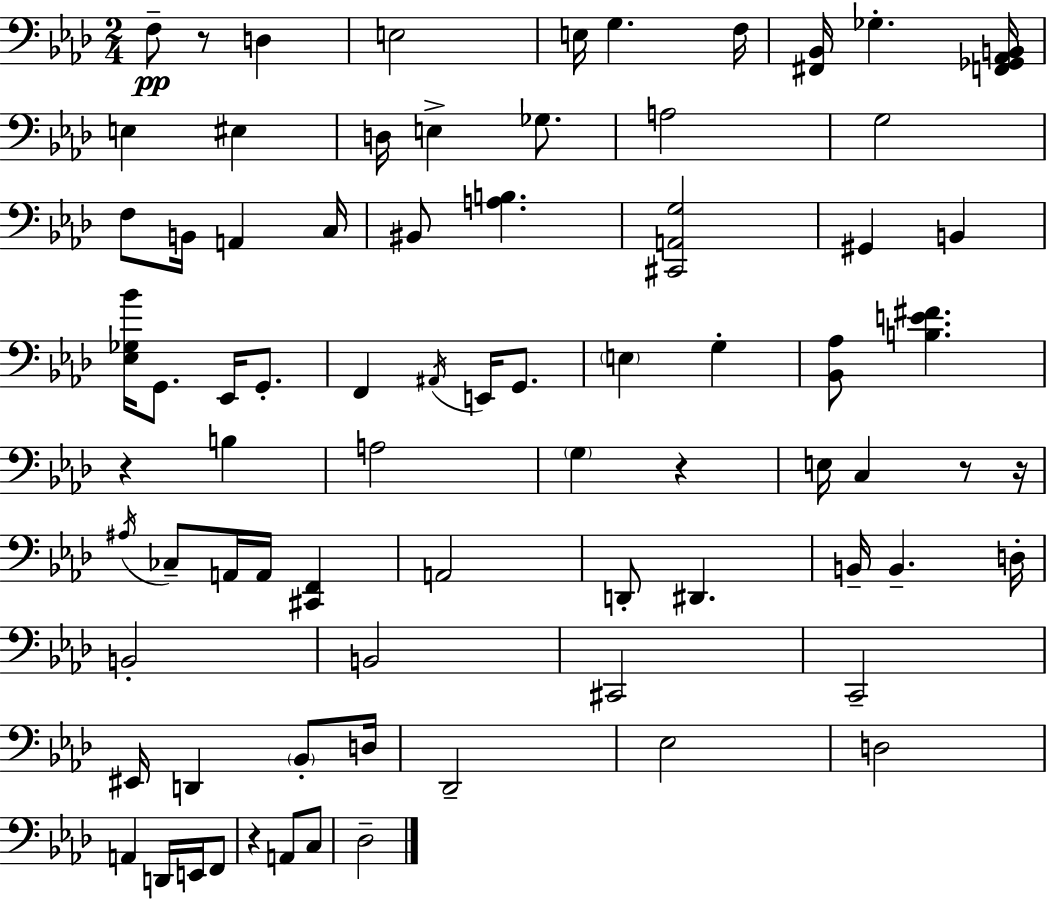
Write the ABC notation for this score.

X:1
T:
M:2/4
L:1/8
K:Fm clef=bass
!pp!!tenuto!F, z =D,2 | =E,4 | =E,/2 G,3 F,/2 | [^F,,B,,]/2 ._G,3 [=F,,_G,,A,,=B,,]/2 |
=E,2 ^E,2 | =D,/2 !accent!=E,2 _G,3/2 | =A,4 | G,4 |
F, =B,,/2 =A,,2 C,/2 | ^B,, [=A,=B,]3 | [^C,,=A,,G,]4 | ^G,,2 =B,,2 |
[E,_G,B]/2 =G,,3/2 E,,/2 .=G,,3/2 | F,,2 {/^A,,/2} =E,,/2 G,,3/2 | =E,2 .G,2 | [B,,A,] [=B,=E^F]3 |
z2 =B,2 | =A,4 | G,2 z2 | =E,/2 C,2 z z/2 |
{/^A,/2} !tenuto!_C, =A,,/2 =A,,/2 [^C,,F,,]2 | =A,,4 | .=D,, ^D,,3 | !tenuto!=B,,/2 !tenuto!=B,,3 .=D,/2 |
.=B,,4 | =B,,4 | ^C,,4 | !tenuto!C,,4 |
^E,,/2 =D,,2 .B,, =D,/2 | !tenuto!D,,4 | E,4 | =D,4 |
=A,,2 =D,,/2 =E,,/2 F,, | z2 =A,, C, | !tenuto!D,4 |]